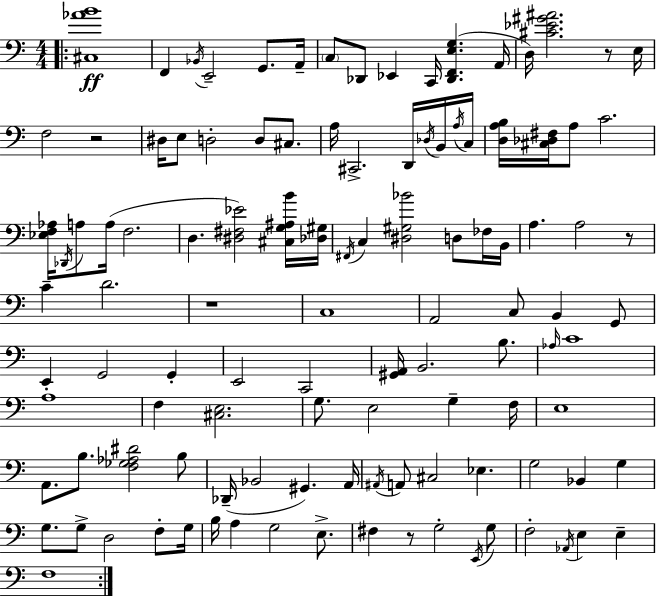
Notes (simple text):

[C#3,Ab4,B4]/w F2/q {Bb2/s} E2/h G2/e. A2/s C3/e Db2/e Eb2/q C2/s [Db2,F2,E3,G3]/q. A2/s D3/s [C#4,Eb4,G#4,A#4]/h. R/e E3/s F3/h R/h D#3/s E3/e D3/h D3/e C#3/e. A3/s C#2/h. D2/s {Db3/s} B2/s {A3/s} C3/s [D3,A3,B3]/s [C#3,Db3,F#3]/s A3/e C4/h. [Eb3,F3,Ab3]/s {Db2/s} A3/e A3/s F3/h. D3/q. [D#3,F#3,Eb4]/h [C#3,G3,A#3,B4]/s [Db3,G#3]/s {F#2/s} C3/q [D#3,G#3,Bb4]/h D3/e Fb3/s B2/s A3/q. A3/h R/e C4/q D4/h. R/w C3/w A2/h C3/e B2/q G2/e E2/q G2/h G2/q E2/h C2/h [G#2,A2]/s B2/h. B3/e. {Ab3/s} C4/w A3/w F3/q [C#3,E3]/h. G3/e. E3/h G3/q F3/s E3/w A2/e. B3/e. [F3,Gb3,Ab3,D#4]/h B3/e Db2/s Bb2/h G#2/q. A2/s {A#2/s} A2/e C#3/h Eb3/q. G3/h Bb2/q G3/q G3/e. G3/e D3/h F3/e G3/s B3/s A3/q G3/h E3/e. F#3/q R/e G3/h {E2/s} G3/e F3/h {Ab2/s} E3/q E3/q F3/w